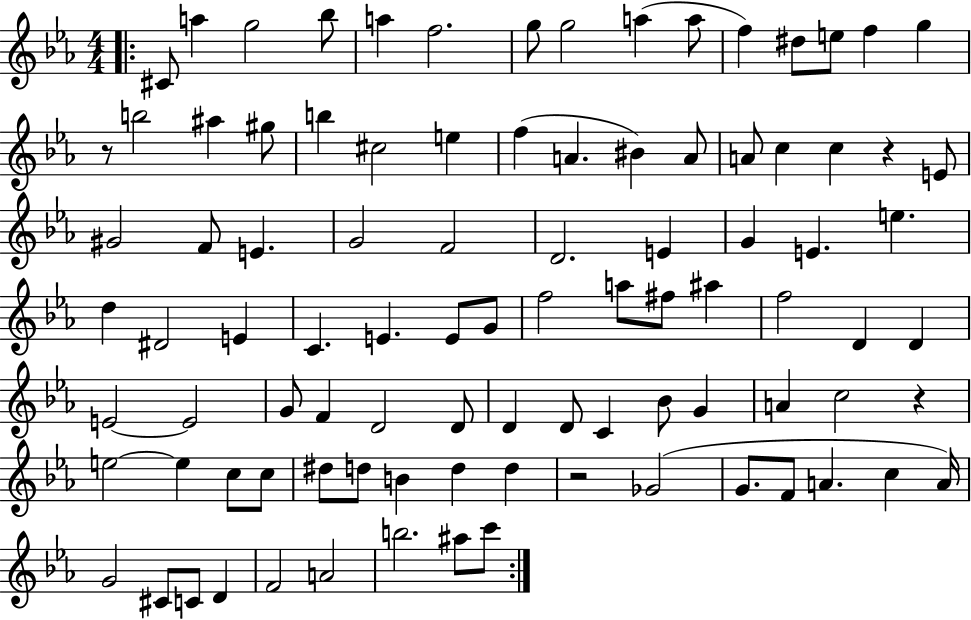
X:1
T:
M:4/4
L:1/8
K:Eb
|: ^C =a2 g4 b | =a2 f6 | g g4 (=a2 =a | f2) ^d =e f2 g2 |
z =b4 ^a2 ^g | =b2 ^c4 =e2 | (f2 =A3 ^B2) =A | =A c2 c2 z2 =E |
^G4 F =E3 | G4 F4 | D6 =E2 | G2 =E3 =e3 |
d2 ^D4 =E2 | C3 =E3 =E G | f4 =a ^f ^a2 | f4 D2 D2 |
=E4- =E4 | G F2 D4 D | D2 D C2 B G2 | =A2 c4 z2 |
=e4- =e2 c c | ^d =d =B2 =d2 =d2 | z4 (_G4 | G3/2 F =A3 c2 =A/2) |
G4 ^C =C D2 | F4 =A4 | =b6 ^a c' :|